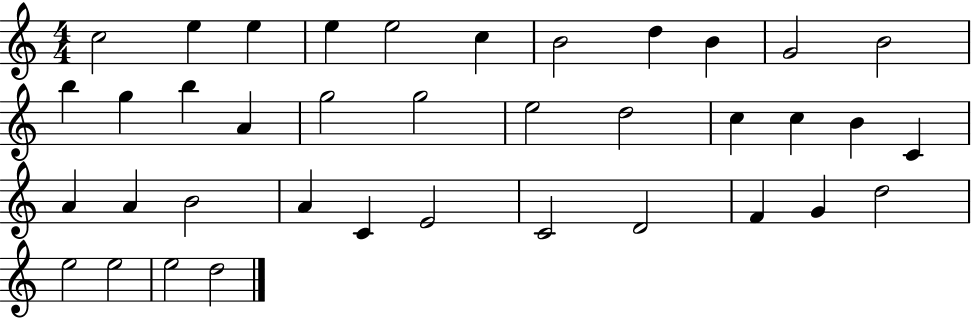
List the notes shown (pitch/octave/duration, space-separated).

C5/h E5/q E5/q E5/q E5/h C5/q B4/h D5/q B4/q G4/h B4/h B5/q G5/q B5/q A4/q G5/h G5/h E5/h D5/h C5/q C5/q B4/q C4/q A4/q A4/q B4/h A4/q C4/q E4/h C4/h D4/h F4/q G4/q D5/h E5/h E5/h E5/h D5/h